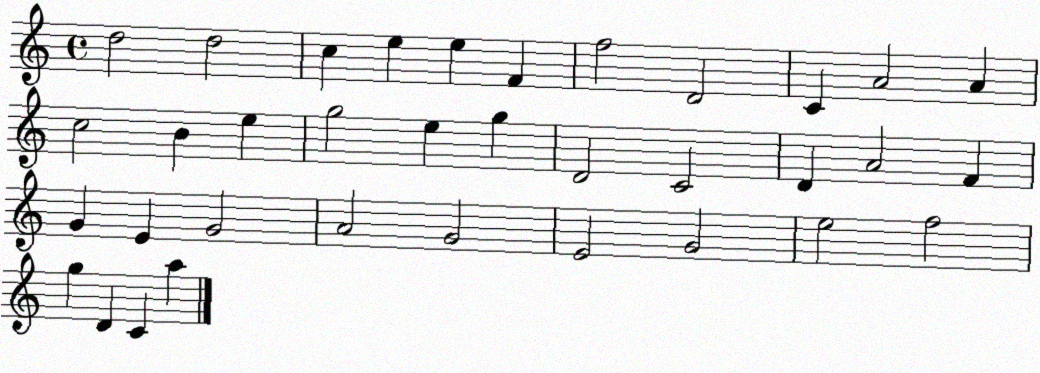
X:1
T:
M:C
L:1/8
K:C
d4 d4 | c2 e2 e2 F2 | f4 D4 | C2 A4 A2 |
c4 B2 e2 | g4 e2 g2 | D4 C4 | D2 A4 F2 |
G2 E2 G4 | A4 G4 | E4 G4 | e4 f4 |
g2 D2 C2 a2 |]